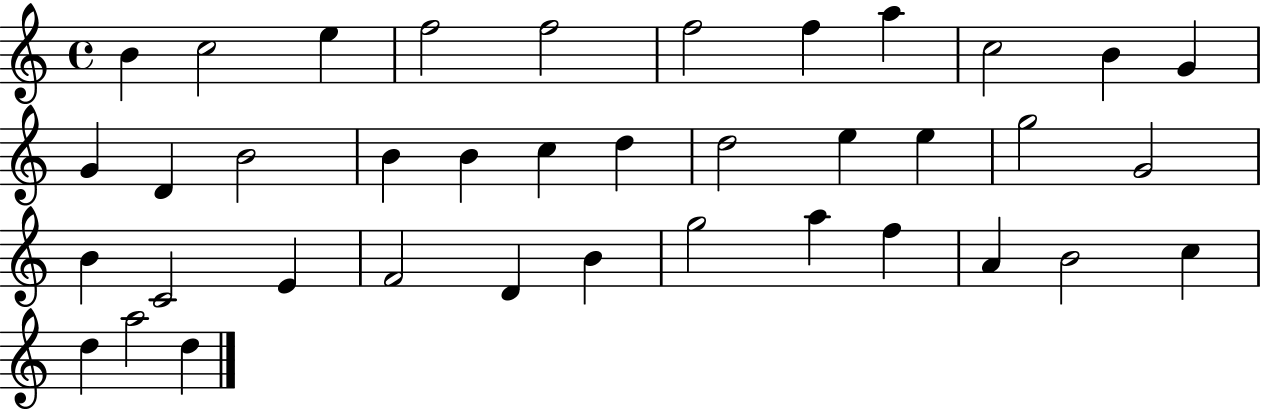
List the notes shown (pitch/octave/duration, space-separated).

B4/q C5/h E5/q F5/h F5/h F5/h F5/q A5/q C5/h B4/q G4/q G4/q D4/q B4/h B4/q B4/q C5/q D5/q D5/h E5/q E5/q G5/h G4/h B4/q C4/h E4/q F4/h D4/q B4/q G5/h A5/q F5/q A4/q B4/h C5/q D5/q A5/h D5/q